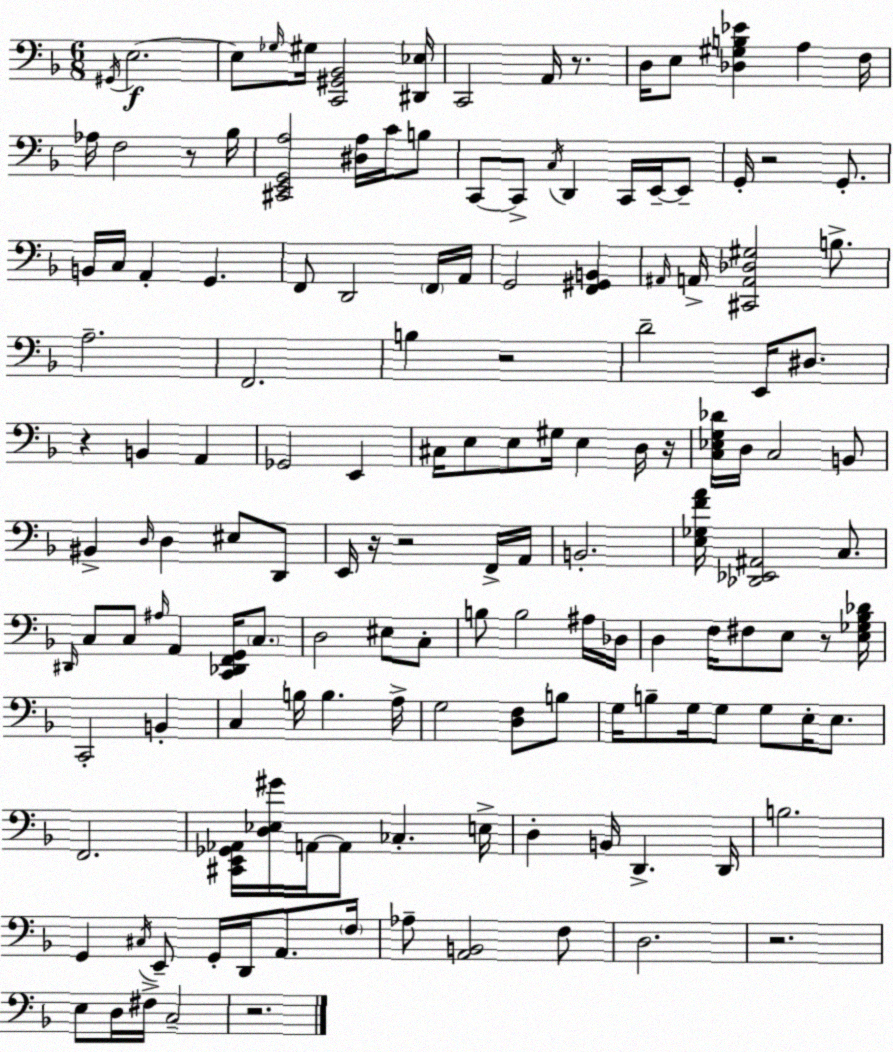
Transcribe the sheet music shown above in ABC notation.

X:1
T:
M:6/8
L:1/8
K:F clef=bass
{/^G,,/2} !f!E,6- | E, {_G,/2} ^G,/2 [C,,^G,,B,,]4 [^D,,_E,]/2 | C,,4 A,,/2 z3/2 | D,/2 E, [_D,^G,=B,_E]2 A,2 F,/2 |
_A,/2 F,4 z B,/2 | [^C,,E,,G,,A,]4 [^D,A,]/2 =C/2 =B, | C,,- !accent!C,, {/C,/2} D,,2 C,,/2 !tenuto!E,,/2- !tenuto!E,, | .G,,/2 z4 .G,,3/2 |
=B,,/2 C,/2 .A,,2 G,,3 | F,, D,,4 F,,/2 A,,/2 | G,,4 [F,,^G,,=B,,]2 | {^A,,/2} !accent!=A,,/2 [^C,,=A,,_D,^G,]4 !accent!=B,3/2 |
!tenuto!A,6 | F,,6 | =B,2 z4 | !tenuto!D4 E,,/2 ^D,3/2 |
z2 =B,,2 A,,2 | _G,,4 E,,2 | ^C,/2 E, E, ^G,/2 E,2 D,/2 z/2 | [C,_E,G,_D]/2 =D,/2 C,4 =B,, |
!accent!^B,,2 {D,/2} D,2 ^E, D,, | E,,/2 z/2 z4 !accent!F,,/2 A,,/2 | .=B,,6 | [E,_G,FA]/2 [_D,,_E,,^A,,]4 C,3/2 |
{^D,,/2} C, C, {^A,/2} =A,,2 [C,,_D,,F,,G,,]/2 C,3/2 | D,4 ^E, .C, | =B, =B,4 ^A,/2 _D,/2 | D,2 F,/2 ^F, E, z [E,_G,B,_D]/2 |
.C,,4 .=B,,2 | C,2 =B,/2 =B,3 !accent!A,/2 | G,4 [D,F,] =B, | G,/2 !tenuto!=B, G,/2 G, G, .E,/2 E,3/2 |
F,,6 | [^C,,E,,_G,,_A,,]/2 [D,_E,^G]/2 =A,,/2- =A,, ._C,3 !accent!=E,/2 | .D,2 =B,,/2 !accent!D,,3 D,,/2 | =B,6 |
G,,2 {/^C,/2} !tenuto!E,, .G,,/2 D,,/2 A,,3/2 F,/2 | !tenuto!_A, [=A,,=B,,]4 F, | D,6 | z6 |
E, D,/2 !accent!^F,/2 !tenuto!C,4 | z6 |]